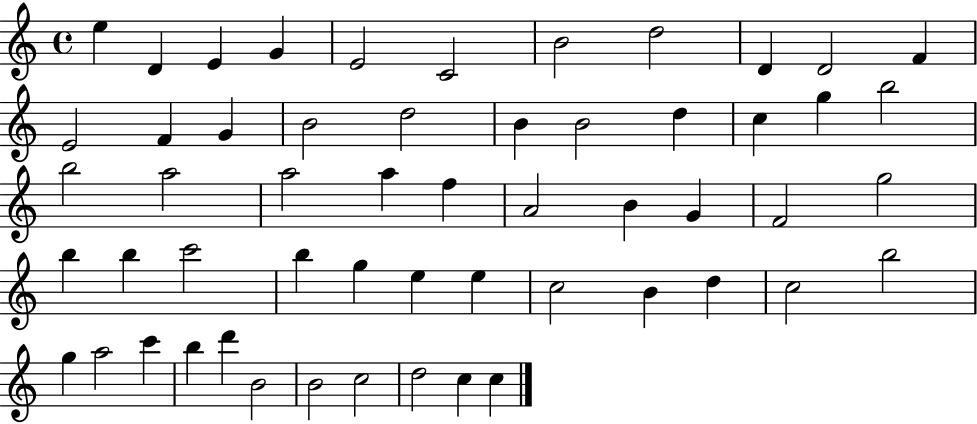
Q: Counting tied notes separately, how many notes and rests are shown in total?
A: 55